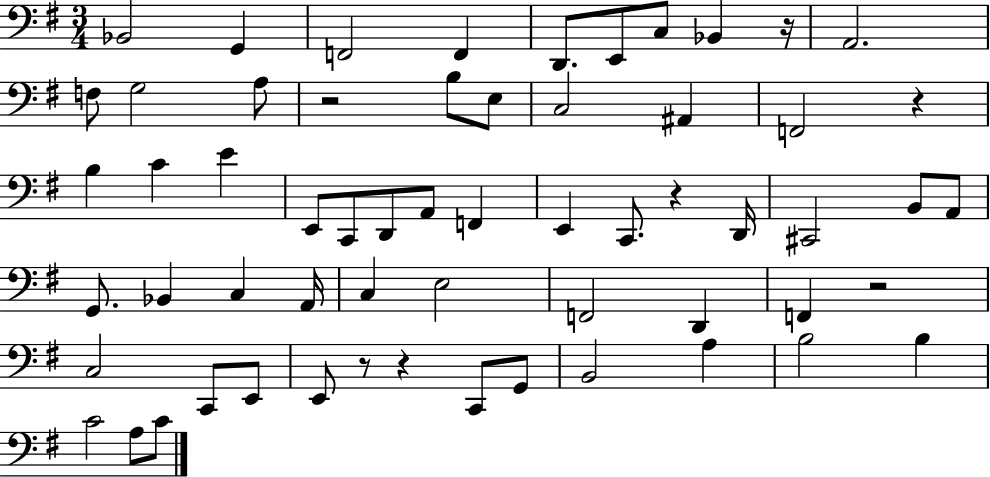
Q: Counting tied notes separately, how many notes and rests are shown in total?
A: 60